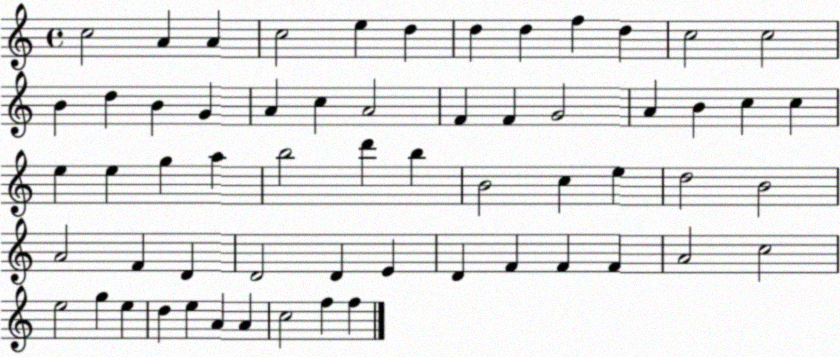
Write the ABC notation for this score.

X:1
T:
M:C
L:1/8
K:C
c4 A2 A2 | c4 e2 d2 | d2 d2 f2 d2 | c4 c4 |
B2 d2 B2 G2 | A2 c2 A4 | F2 F2 G4 | A2 B2 c2 c2 |
e2 e2 g2 a2 | b4 d'2 b2 | B4 c2 e2 | d4 B4 |
A4 F2 D2 | D4 D2 E2 | D2 F2 F2 F2 | A4 c4 |
e4 g2 e2 | d2 e2 A2 A2 | c4 f2 f2 |]